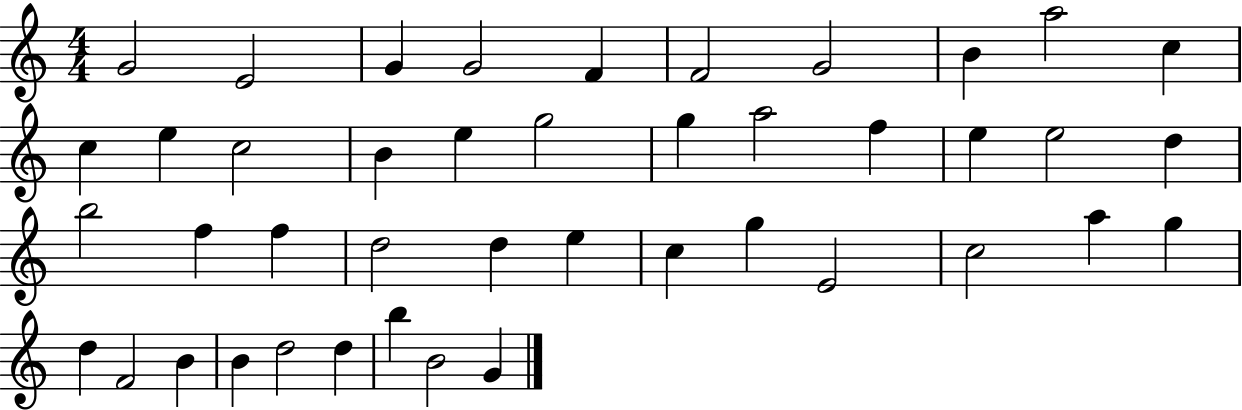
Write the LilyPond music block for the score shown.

{
  \clef treble
  \numericTimeSignature
  \time 4/4
  \key c \major
  g'2 e'2 | g'4 g'2 f'4 | f'2 g'2 | b'4 a''2 c''4 | \break c''4 e''4 c''2 | b'4 e''4 g''2 | g''4 a''2 f''4 | e''4 e''2 d''4 | \break b''2 f''4 f''4 | d''2 d''4 e''4 | c''4 g''4 e'2 | c''2 a''4 g''4 | \break d''4 f'2 b'4 | b'4 d''2 d''4 | b''4 b'2 g'4 | \bar "|."
}